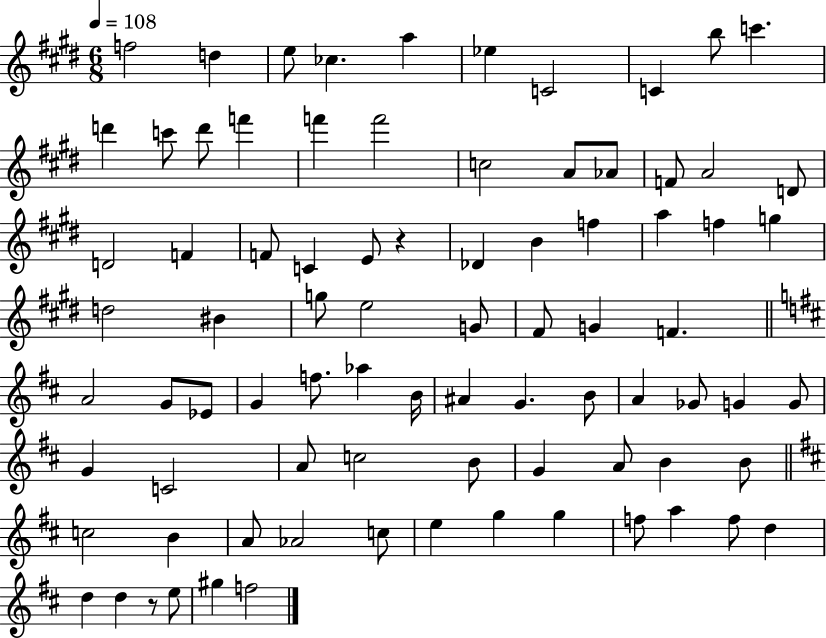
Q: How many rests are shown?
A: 2